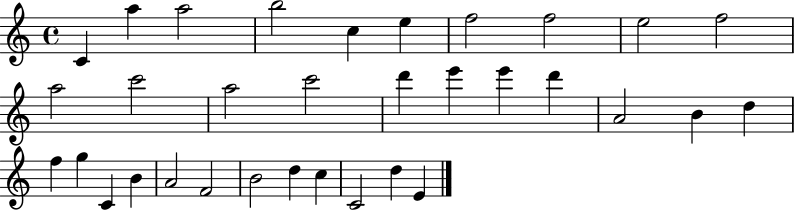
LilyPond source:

{
  \clef treble
  \time 4/4
  \defaultTimeSignature
  \key c \major
  c'4 a''4 a''2 | b''2 c''4 e''4 | f''2 f''2 | e''2 f''2 | \break a''2 c'''2 | a''2 c'''2 | d'''4 e'''4 e'''4 d'''4 | a'2 b'4 d''4 | \break f''4 g''4 c'4 b'4 | a'2 f'2 | b'2 d''4 c''4 | c'2 d''4 e'4 | \break \bar "|."
}